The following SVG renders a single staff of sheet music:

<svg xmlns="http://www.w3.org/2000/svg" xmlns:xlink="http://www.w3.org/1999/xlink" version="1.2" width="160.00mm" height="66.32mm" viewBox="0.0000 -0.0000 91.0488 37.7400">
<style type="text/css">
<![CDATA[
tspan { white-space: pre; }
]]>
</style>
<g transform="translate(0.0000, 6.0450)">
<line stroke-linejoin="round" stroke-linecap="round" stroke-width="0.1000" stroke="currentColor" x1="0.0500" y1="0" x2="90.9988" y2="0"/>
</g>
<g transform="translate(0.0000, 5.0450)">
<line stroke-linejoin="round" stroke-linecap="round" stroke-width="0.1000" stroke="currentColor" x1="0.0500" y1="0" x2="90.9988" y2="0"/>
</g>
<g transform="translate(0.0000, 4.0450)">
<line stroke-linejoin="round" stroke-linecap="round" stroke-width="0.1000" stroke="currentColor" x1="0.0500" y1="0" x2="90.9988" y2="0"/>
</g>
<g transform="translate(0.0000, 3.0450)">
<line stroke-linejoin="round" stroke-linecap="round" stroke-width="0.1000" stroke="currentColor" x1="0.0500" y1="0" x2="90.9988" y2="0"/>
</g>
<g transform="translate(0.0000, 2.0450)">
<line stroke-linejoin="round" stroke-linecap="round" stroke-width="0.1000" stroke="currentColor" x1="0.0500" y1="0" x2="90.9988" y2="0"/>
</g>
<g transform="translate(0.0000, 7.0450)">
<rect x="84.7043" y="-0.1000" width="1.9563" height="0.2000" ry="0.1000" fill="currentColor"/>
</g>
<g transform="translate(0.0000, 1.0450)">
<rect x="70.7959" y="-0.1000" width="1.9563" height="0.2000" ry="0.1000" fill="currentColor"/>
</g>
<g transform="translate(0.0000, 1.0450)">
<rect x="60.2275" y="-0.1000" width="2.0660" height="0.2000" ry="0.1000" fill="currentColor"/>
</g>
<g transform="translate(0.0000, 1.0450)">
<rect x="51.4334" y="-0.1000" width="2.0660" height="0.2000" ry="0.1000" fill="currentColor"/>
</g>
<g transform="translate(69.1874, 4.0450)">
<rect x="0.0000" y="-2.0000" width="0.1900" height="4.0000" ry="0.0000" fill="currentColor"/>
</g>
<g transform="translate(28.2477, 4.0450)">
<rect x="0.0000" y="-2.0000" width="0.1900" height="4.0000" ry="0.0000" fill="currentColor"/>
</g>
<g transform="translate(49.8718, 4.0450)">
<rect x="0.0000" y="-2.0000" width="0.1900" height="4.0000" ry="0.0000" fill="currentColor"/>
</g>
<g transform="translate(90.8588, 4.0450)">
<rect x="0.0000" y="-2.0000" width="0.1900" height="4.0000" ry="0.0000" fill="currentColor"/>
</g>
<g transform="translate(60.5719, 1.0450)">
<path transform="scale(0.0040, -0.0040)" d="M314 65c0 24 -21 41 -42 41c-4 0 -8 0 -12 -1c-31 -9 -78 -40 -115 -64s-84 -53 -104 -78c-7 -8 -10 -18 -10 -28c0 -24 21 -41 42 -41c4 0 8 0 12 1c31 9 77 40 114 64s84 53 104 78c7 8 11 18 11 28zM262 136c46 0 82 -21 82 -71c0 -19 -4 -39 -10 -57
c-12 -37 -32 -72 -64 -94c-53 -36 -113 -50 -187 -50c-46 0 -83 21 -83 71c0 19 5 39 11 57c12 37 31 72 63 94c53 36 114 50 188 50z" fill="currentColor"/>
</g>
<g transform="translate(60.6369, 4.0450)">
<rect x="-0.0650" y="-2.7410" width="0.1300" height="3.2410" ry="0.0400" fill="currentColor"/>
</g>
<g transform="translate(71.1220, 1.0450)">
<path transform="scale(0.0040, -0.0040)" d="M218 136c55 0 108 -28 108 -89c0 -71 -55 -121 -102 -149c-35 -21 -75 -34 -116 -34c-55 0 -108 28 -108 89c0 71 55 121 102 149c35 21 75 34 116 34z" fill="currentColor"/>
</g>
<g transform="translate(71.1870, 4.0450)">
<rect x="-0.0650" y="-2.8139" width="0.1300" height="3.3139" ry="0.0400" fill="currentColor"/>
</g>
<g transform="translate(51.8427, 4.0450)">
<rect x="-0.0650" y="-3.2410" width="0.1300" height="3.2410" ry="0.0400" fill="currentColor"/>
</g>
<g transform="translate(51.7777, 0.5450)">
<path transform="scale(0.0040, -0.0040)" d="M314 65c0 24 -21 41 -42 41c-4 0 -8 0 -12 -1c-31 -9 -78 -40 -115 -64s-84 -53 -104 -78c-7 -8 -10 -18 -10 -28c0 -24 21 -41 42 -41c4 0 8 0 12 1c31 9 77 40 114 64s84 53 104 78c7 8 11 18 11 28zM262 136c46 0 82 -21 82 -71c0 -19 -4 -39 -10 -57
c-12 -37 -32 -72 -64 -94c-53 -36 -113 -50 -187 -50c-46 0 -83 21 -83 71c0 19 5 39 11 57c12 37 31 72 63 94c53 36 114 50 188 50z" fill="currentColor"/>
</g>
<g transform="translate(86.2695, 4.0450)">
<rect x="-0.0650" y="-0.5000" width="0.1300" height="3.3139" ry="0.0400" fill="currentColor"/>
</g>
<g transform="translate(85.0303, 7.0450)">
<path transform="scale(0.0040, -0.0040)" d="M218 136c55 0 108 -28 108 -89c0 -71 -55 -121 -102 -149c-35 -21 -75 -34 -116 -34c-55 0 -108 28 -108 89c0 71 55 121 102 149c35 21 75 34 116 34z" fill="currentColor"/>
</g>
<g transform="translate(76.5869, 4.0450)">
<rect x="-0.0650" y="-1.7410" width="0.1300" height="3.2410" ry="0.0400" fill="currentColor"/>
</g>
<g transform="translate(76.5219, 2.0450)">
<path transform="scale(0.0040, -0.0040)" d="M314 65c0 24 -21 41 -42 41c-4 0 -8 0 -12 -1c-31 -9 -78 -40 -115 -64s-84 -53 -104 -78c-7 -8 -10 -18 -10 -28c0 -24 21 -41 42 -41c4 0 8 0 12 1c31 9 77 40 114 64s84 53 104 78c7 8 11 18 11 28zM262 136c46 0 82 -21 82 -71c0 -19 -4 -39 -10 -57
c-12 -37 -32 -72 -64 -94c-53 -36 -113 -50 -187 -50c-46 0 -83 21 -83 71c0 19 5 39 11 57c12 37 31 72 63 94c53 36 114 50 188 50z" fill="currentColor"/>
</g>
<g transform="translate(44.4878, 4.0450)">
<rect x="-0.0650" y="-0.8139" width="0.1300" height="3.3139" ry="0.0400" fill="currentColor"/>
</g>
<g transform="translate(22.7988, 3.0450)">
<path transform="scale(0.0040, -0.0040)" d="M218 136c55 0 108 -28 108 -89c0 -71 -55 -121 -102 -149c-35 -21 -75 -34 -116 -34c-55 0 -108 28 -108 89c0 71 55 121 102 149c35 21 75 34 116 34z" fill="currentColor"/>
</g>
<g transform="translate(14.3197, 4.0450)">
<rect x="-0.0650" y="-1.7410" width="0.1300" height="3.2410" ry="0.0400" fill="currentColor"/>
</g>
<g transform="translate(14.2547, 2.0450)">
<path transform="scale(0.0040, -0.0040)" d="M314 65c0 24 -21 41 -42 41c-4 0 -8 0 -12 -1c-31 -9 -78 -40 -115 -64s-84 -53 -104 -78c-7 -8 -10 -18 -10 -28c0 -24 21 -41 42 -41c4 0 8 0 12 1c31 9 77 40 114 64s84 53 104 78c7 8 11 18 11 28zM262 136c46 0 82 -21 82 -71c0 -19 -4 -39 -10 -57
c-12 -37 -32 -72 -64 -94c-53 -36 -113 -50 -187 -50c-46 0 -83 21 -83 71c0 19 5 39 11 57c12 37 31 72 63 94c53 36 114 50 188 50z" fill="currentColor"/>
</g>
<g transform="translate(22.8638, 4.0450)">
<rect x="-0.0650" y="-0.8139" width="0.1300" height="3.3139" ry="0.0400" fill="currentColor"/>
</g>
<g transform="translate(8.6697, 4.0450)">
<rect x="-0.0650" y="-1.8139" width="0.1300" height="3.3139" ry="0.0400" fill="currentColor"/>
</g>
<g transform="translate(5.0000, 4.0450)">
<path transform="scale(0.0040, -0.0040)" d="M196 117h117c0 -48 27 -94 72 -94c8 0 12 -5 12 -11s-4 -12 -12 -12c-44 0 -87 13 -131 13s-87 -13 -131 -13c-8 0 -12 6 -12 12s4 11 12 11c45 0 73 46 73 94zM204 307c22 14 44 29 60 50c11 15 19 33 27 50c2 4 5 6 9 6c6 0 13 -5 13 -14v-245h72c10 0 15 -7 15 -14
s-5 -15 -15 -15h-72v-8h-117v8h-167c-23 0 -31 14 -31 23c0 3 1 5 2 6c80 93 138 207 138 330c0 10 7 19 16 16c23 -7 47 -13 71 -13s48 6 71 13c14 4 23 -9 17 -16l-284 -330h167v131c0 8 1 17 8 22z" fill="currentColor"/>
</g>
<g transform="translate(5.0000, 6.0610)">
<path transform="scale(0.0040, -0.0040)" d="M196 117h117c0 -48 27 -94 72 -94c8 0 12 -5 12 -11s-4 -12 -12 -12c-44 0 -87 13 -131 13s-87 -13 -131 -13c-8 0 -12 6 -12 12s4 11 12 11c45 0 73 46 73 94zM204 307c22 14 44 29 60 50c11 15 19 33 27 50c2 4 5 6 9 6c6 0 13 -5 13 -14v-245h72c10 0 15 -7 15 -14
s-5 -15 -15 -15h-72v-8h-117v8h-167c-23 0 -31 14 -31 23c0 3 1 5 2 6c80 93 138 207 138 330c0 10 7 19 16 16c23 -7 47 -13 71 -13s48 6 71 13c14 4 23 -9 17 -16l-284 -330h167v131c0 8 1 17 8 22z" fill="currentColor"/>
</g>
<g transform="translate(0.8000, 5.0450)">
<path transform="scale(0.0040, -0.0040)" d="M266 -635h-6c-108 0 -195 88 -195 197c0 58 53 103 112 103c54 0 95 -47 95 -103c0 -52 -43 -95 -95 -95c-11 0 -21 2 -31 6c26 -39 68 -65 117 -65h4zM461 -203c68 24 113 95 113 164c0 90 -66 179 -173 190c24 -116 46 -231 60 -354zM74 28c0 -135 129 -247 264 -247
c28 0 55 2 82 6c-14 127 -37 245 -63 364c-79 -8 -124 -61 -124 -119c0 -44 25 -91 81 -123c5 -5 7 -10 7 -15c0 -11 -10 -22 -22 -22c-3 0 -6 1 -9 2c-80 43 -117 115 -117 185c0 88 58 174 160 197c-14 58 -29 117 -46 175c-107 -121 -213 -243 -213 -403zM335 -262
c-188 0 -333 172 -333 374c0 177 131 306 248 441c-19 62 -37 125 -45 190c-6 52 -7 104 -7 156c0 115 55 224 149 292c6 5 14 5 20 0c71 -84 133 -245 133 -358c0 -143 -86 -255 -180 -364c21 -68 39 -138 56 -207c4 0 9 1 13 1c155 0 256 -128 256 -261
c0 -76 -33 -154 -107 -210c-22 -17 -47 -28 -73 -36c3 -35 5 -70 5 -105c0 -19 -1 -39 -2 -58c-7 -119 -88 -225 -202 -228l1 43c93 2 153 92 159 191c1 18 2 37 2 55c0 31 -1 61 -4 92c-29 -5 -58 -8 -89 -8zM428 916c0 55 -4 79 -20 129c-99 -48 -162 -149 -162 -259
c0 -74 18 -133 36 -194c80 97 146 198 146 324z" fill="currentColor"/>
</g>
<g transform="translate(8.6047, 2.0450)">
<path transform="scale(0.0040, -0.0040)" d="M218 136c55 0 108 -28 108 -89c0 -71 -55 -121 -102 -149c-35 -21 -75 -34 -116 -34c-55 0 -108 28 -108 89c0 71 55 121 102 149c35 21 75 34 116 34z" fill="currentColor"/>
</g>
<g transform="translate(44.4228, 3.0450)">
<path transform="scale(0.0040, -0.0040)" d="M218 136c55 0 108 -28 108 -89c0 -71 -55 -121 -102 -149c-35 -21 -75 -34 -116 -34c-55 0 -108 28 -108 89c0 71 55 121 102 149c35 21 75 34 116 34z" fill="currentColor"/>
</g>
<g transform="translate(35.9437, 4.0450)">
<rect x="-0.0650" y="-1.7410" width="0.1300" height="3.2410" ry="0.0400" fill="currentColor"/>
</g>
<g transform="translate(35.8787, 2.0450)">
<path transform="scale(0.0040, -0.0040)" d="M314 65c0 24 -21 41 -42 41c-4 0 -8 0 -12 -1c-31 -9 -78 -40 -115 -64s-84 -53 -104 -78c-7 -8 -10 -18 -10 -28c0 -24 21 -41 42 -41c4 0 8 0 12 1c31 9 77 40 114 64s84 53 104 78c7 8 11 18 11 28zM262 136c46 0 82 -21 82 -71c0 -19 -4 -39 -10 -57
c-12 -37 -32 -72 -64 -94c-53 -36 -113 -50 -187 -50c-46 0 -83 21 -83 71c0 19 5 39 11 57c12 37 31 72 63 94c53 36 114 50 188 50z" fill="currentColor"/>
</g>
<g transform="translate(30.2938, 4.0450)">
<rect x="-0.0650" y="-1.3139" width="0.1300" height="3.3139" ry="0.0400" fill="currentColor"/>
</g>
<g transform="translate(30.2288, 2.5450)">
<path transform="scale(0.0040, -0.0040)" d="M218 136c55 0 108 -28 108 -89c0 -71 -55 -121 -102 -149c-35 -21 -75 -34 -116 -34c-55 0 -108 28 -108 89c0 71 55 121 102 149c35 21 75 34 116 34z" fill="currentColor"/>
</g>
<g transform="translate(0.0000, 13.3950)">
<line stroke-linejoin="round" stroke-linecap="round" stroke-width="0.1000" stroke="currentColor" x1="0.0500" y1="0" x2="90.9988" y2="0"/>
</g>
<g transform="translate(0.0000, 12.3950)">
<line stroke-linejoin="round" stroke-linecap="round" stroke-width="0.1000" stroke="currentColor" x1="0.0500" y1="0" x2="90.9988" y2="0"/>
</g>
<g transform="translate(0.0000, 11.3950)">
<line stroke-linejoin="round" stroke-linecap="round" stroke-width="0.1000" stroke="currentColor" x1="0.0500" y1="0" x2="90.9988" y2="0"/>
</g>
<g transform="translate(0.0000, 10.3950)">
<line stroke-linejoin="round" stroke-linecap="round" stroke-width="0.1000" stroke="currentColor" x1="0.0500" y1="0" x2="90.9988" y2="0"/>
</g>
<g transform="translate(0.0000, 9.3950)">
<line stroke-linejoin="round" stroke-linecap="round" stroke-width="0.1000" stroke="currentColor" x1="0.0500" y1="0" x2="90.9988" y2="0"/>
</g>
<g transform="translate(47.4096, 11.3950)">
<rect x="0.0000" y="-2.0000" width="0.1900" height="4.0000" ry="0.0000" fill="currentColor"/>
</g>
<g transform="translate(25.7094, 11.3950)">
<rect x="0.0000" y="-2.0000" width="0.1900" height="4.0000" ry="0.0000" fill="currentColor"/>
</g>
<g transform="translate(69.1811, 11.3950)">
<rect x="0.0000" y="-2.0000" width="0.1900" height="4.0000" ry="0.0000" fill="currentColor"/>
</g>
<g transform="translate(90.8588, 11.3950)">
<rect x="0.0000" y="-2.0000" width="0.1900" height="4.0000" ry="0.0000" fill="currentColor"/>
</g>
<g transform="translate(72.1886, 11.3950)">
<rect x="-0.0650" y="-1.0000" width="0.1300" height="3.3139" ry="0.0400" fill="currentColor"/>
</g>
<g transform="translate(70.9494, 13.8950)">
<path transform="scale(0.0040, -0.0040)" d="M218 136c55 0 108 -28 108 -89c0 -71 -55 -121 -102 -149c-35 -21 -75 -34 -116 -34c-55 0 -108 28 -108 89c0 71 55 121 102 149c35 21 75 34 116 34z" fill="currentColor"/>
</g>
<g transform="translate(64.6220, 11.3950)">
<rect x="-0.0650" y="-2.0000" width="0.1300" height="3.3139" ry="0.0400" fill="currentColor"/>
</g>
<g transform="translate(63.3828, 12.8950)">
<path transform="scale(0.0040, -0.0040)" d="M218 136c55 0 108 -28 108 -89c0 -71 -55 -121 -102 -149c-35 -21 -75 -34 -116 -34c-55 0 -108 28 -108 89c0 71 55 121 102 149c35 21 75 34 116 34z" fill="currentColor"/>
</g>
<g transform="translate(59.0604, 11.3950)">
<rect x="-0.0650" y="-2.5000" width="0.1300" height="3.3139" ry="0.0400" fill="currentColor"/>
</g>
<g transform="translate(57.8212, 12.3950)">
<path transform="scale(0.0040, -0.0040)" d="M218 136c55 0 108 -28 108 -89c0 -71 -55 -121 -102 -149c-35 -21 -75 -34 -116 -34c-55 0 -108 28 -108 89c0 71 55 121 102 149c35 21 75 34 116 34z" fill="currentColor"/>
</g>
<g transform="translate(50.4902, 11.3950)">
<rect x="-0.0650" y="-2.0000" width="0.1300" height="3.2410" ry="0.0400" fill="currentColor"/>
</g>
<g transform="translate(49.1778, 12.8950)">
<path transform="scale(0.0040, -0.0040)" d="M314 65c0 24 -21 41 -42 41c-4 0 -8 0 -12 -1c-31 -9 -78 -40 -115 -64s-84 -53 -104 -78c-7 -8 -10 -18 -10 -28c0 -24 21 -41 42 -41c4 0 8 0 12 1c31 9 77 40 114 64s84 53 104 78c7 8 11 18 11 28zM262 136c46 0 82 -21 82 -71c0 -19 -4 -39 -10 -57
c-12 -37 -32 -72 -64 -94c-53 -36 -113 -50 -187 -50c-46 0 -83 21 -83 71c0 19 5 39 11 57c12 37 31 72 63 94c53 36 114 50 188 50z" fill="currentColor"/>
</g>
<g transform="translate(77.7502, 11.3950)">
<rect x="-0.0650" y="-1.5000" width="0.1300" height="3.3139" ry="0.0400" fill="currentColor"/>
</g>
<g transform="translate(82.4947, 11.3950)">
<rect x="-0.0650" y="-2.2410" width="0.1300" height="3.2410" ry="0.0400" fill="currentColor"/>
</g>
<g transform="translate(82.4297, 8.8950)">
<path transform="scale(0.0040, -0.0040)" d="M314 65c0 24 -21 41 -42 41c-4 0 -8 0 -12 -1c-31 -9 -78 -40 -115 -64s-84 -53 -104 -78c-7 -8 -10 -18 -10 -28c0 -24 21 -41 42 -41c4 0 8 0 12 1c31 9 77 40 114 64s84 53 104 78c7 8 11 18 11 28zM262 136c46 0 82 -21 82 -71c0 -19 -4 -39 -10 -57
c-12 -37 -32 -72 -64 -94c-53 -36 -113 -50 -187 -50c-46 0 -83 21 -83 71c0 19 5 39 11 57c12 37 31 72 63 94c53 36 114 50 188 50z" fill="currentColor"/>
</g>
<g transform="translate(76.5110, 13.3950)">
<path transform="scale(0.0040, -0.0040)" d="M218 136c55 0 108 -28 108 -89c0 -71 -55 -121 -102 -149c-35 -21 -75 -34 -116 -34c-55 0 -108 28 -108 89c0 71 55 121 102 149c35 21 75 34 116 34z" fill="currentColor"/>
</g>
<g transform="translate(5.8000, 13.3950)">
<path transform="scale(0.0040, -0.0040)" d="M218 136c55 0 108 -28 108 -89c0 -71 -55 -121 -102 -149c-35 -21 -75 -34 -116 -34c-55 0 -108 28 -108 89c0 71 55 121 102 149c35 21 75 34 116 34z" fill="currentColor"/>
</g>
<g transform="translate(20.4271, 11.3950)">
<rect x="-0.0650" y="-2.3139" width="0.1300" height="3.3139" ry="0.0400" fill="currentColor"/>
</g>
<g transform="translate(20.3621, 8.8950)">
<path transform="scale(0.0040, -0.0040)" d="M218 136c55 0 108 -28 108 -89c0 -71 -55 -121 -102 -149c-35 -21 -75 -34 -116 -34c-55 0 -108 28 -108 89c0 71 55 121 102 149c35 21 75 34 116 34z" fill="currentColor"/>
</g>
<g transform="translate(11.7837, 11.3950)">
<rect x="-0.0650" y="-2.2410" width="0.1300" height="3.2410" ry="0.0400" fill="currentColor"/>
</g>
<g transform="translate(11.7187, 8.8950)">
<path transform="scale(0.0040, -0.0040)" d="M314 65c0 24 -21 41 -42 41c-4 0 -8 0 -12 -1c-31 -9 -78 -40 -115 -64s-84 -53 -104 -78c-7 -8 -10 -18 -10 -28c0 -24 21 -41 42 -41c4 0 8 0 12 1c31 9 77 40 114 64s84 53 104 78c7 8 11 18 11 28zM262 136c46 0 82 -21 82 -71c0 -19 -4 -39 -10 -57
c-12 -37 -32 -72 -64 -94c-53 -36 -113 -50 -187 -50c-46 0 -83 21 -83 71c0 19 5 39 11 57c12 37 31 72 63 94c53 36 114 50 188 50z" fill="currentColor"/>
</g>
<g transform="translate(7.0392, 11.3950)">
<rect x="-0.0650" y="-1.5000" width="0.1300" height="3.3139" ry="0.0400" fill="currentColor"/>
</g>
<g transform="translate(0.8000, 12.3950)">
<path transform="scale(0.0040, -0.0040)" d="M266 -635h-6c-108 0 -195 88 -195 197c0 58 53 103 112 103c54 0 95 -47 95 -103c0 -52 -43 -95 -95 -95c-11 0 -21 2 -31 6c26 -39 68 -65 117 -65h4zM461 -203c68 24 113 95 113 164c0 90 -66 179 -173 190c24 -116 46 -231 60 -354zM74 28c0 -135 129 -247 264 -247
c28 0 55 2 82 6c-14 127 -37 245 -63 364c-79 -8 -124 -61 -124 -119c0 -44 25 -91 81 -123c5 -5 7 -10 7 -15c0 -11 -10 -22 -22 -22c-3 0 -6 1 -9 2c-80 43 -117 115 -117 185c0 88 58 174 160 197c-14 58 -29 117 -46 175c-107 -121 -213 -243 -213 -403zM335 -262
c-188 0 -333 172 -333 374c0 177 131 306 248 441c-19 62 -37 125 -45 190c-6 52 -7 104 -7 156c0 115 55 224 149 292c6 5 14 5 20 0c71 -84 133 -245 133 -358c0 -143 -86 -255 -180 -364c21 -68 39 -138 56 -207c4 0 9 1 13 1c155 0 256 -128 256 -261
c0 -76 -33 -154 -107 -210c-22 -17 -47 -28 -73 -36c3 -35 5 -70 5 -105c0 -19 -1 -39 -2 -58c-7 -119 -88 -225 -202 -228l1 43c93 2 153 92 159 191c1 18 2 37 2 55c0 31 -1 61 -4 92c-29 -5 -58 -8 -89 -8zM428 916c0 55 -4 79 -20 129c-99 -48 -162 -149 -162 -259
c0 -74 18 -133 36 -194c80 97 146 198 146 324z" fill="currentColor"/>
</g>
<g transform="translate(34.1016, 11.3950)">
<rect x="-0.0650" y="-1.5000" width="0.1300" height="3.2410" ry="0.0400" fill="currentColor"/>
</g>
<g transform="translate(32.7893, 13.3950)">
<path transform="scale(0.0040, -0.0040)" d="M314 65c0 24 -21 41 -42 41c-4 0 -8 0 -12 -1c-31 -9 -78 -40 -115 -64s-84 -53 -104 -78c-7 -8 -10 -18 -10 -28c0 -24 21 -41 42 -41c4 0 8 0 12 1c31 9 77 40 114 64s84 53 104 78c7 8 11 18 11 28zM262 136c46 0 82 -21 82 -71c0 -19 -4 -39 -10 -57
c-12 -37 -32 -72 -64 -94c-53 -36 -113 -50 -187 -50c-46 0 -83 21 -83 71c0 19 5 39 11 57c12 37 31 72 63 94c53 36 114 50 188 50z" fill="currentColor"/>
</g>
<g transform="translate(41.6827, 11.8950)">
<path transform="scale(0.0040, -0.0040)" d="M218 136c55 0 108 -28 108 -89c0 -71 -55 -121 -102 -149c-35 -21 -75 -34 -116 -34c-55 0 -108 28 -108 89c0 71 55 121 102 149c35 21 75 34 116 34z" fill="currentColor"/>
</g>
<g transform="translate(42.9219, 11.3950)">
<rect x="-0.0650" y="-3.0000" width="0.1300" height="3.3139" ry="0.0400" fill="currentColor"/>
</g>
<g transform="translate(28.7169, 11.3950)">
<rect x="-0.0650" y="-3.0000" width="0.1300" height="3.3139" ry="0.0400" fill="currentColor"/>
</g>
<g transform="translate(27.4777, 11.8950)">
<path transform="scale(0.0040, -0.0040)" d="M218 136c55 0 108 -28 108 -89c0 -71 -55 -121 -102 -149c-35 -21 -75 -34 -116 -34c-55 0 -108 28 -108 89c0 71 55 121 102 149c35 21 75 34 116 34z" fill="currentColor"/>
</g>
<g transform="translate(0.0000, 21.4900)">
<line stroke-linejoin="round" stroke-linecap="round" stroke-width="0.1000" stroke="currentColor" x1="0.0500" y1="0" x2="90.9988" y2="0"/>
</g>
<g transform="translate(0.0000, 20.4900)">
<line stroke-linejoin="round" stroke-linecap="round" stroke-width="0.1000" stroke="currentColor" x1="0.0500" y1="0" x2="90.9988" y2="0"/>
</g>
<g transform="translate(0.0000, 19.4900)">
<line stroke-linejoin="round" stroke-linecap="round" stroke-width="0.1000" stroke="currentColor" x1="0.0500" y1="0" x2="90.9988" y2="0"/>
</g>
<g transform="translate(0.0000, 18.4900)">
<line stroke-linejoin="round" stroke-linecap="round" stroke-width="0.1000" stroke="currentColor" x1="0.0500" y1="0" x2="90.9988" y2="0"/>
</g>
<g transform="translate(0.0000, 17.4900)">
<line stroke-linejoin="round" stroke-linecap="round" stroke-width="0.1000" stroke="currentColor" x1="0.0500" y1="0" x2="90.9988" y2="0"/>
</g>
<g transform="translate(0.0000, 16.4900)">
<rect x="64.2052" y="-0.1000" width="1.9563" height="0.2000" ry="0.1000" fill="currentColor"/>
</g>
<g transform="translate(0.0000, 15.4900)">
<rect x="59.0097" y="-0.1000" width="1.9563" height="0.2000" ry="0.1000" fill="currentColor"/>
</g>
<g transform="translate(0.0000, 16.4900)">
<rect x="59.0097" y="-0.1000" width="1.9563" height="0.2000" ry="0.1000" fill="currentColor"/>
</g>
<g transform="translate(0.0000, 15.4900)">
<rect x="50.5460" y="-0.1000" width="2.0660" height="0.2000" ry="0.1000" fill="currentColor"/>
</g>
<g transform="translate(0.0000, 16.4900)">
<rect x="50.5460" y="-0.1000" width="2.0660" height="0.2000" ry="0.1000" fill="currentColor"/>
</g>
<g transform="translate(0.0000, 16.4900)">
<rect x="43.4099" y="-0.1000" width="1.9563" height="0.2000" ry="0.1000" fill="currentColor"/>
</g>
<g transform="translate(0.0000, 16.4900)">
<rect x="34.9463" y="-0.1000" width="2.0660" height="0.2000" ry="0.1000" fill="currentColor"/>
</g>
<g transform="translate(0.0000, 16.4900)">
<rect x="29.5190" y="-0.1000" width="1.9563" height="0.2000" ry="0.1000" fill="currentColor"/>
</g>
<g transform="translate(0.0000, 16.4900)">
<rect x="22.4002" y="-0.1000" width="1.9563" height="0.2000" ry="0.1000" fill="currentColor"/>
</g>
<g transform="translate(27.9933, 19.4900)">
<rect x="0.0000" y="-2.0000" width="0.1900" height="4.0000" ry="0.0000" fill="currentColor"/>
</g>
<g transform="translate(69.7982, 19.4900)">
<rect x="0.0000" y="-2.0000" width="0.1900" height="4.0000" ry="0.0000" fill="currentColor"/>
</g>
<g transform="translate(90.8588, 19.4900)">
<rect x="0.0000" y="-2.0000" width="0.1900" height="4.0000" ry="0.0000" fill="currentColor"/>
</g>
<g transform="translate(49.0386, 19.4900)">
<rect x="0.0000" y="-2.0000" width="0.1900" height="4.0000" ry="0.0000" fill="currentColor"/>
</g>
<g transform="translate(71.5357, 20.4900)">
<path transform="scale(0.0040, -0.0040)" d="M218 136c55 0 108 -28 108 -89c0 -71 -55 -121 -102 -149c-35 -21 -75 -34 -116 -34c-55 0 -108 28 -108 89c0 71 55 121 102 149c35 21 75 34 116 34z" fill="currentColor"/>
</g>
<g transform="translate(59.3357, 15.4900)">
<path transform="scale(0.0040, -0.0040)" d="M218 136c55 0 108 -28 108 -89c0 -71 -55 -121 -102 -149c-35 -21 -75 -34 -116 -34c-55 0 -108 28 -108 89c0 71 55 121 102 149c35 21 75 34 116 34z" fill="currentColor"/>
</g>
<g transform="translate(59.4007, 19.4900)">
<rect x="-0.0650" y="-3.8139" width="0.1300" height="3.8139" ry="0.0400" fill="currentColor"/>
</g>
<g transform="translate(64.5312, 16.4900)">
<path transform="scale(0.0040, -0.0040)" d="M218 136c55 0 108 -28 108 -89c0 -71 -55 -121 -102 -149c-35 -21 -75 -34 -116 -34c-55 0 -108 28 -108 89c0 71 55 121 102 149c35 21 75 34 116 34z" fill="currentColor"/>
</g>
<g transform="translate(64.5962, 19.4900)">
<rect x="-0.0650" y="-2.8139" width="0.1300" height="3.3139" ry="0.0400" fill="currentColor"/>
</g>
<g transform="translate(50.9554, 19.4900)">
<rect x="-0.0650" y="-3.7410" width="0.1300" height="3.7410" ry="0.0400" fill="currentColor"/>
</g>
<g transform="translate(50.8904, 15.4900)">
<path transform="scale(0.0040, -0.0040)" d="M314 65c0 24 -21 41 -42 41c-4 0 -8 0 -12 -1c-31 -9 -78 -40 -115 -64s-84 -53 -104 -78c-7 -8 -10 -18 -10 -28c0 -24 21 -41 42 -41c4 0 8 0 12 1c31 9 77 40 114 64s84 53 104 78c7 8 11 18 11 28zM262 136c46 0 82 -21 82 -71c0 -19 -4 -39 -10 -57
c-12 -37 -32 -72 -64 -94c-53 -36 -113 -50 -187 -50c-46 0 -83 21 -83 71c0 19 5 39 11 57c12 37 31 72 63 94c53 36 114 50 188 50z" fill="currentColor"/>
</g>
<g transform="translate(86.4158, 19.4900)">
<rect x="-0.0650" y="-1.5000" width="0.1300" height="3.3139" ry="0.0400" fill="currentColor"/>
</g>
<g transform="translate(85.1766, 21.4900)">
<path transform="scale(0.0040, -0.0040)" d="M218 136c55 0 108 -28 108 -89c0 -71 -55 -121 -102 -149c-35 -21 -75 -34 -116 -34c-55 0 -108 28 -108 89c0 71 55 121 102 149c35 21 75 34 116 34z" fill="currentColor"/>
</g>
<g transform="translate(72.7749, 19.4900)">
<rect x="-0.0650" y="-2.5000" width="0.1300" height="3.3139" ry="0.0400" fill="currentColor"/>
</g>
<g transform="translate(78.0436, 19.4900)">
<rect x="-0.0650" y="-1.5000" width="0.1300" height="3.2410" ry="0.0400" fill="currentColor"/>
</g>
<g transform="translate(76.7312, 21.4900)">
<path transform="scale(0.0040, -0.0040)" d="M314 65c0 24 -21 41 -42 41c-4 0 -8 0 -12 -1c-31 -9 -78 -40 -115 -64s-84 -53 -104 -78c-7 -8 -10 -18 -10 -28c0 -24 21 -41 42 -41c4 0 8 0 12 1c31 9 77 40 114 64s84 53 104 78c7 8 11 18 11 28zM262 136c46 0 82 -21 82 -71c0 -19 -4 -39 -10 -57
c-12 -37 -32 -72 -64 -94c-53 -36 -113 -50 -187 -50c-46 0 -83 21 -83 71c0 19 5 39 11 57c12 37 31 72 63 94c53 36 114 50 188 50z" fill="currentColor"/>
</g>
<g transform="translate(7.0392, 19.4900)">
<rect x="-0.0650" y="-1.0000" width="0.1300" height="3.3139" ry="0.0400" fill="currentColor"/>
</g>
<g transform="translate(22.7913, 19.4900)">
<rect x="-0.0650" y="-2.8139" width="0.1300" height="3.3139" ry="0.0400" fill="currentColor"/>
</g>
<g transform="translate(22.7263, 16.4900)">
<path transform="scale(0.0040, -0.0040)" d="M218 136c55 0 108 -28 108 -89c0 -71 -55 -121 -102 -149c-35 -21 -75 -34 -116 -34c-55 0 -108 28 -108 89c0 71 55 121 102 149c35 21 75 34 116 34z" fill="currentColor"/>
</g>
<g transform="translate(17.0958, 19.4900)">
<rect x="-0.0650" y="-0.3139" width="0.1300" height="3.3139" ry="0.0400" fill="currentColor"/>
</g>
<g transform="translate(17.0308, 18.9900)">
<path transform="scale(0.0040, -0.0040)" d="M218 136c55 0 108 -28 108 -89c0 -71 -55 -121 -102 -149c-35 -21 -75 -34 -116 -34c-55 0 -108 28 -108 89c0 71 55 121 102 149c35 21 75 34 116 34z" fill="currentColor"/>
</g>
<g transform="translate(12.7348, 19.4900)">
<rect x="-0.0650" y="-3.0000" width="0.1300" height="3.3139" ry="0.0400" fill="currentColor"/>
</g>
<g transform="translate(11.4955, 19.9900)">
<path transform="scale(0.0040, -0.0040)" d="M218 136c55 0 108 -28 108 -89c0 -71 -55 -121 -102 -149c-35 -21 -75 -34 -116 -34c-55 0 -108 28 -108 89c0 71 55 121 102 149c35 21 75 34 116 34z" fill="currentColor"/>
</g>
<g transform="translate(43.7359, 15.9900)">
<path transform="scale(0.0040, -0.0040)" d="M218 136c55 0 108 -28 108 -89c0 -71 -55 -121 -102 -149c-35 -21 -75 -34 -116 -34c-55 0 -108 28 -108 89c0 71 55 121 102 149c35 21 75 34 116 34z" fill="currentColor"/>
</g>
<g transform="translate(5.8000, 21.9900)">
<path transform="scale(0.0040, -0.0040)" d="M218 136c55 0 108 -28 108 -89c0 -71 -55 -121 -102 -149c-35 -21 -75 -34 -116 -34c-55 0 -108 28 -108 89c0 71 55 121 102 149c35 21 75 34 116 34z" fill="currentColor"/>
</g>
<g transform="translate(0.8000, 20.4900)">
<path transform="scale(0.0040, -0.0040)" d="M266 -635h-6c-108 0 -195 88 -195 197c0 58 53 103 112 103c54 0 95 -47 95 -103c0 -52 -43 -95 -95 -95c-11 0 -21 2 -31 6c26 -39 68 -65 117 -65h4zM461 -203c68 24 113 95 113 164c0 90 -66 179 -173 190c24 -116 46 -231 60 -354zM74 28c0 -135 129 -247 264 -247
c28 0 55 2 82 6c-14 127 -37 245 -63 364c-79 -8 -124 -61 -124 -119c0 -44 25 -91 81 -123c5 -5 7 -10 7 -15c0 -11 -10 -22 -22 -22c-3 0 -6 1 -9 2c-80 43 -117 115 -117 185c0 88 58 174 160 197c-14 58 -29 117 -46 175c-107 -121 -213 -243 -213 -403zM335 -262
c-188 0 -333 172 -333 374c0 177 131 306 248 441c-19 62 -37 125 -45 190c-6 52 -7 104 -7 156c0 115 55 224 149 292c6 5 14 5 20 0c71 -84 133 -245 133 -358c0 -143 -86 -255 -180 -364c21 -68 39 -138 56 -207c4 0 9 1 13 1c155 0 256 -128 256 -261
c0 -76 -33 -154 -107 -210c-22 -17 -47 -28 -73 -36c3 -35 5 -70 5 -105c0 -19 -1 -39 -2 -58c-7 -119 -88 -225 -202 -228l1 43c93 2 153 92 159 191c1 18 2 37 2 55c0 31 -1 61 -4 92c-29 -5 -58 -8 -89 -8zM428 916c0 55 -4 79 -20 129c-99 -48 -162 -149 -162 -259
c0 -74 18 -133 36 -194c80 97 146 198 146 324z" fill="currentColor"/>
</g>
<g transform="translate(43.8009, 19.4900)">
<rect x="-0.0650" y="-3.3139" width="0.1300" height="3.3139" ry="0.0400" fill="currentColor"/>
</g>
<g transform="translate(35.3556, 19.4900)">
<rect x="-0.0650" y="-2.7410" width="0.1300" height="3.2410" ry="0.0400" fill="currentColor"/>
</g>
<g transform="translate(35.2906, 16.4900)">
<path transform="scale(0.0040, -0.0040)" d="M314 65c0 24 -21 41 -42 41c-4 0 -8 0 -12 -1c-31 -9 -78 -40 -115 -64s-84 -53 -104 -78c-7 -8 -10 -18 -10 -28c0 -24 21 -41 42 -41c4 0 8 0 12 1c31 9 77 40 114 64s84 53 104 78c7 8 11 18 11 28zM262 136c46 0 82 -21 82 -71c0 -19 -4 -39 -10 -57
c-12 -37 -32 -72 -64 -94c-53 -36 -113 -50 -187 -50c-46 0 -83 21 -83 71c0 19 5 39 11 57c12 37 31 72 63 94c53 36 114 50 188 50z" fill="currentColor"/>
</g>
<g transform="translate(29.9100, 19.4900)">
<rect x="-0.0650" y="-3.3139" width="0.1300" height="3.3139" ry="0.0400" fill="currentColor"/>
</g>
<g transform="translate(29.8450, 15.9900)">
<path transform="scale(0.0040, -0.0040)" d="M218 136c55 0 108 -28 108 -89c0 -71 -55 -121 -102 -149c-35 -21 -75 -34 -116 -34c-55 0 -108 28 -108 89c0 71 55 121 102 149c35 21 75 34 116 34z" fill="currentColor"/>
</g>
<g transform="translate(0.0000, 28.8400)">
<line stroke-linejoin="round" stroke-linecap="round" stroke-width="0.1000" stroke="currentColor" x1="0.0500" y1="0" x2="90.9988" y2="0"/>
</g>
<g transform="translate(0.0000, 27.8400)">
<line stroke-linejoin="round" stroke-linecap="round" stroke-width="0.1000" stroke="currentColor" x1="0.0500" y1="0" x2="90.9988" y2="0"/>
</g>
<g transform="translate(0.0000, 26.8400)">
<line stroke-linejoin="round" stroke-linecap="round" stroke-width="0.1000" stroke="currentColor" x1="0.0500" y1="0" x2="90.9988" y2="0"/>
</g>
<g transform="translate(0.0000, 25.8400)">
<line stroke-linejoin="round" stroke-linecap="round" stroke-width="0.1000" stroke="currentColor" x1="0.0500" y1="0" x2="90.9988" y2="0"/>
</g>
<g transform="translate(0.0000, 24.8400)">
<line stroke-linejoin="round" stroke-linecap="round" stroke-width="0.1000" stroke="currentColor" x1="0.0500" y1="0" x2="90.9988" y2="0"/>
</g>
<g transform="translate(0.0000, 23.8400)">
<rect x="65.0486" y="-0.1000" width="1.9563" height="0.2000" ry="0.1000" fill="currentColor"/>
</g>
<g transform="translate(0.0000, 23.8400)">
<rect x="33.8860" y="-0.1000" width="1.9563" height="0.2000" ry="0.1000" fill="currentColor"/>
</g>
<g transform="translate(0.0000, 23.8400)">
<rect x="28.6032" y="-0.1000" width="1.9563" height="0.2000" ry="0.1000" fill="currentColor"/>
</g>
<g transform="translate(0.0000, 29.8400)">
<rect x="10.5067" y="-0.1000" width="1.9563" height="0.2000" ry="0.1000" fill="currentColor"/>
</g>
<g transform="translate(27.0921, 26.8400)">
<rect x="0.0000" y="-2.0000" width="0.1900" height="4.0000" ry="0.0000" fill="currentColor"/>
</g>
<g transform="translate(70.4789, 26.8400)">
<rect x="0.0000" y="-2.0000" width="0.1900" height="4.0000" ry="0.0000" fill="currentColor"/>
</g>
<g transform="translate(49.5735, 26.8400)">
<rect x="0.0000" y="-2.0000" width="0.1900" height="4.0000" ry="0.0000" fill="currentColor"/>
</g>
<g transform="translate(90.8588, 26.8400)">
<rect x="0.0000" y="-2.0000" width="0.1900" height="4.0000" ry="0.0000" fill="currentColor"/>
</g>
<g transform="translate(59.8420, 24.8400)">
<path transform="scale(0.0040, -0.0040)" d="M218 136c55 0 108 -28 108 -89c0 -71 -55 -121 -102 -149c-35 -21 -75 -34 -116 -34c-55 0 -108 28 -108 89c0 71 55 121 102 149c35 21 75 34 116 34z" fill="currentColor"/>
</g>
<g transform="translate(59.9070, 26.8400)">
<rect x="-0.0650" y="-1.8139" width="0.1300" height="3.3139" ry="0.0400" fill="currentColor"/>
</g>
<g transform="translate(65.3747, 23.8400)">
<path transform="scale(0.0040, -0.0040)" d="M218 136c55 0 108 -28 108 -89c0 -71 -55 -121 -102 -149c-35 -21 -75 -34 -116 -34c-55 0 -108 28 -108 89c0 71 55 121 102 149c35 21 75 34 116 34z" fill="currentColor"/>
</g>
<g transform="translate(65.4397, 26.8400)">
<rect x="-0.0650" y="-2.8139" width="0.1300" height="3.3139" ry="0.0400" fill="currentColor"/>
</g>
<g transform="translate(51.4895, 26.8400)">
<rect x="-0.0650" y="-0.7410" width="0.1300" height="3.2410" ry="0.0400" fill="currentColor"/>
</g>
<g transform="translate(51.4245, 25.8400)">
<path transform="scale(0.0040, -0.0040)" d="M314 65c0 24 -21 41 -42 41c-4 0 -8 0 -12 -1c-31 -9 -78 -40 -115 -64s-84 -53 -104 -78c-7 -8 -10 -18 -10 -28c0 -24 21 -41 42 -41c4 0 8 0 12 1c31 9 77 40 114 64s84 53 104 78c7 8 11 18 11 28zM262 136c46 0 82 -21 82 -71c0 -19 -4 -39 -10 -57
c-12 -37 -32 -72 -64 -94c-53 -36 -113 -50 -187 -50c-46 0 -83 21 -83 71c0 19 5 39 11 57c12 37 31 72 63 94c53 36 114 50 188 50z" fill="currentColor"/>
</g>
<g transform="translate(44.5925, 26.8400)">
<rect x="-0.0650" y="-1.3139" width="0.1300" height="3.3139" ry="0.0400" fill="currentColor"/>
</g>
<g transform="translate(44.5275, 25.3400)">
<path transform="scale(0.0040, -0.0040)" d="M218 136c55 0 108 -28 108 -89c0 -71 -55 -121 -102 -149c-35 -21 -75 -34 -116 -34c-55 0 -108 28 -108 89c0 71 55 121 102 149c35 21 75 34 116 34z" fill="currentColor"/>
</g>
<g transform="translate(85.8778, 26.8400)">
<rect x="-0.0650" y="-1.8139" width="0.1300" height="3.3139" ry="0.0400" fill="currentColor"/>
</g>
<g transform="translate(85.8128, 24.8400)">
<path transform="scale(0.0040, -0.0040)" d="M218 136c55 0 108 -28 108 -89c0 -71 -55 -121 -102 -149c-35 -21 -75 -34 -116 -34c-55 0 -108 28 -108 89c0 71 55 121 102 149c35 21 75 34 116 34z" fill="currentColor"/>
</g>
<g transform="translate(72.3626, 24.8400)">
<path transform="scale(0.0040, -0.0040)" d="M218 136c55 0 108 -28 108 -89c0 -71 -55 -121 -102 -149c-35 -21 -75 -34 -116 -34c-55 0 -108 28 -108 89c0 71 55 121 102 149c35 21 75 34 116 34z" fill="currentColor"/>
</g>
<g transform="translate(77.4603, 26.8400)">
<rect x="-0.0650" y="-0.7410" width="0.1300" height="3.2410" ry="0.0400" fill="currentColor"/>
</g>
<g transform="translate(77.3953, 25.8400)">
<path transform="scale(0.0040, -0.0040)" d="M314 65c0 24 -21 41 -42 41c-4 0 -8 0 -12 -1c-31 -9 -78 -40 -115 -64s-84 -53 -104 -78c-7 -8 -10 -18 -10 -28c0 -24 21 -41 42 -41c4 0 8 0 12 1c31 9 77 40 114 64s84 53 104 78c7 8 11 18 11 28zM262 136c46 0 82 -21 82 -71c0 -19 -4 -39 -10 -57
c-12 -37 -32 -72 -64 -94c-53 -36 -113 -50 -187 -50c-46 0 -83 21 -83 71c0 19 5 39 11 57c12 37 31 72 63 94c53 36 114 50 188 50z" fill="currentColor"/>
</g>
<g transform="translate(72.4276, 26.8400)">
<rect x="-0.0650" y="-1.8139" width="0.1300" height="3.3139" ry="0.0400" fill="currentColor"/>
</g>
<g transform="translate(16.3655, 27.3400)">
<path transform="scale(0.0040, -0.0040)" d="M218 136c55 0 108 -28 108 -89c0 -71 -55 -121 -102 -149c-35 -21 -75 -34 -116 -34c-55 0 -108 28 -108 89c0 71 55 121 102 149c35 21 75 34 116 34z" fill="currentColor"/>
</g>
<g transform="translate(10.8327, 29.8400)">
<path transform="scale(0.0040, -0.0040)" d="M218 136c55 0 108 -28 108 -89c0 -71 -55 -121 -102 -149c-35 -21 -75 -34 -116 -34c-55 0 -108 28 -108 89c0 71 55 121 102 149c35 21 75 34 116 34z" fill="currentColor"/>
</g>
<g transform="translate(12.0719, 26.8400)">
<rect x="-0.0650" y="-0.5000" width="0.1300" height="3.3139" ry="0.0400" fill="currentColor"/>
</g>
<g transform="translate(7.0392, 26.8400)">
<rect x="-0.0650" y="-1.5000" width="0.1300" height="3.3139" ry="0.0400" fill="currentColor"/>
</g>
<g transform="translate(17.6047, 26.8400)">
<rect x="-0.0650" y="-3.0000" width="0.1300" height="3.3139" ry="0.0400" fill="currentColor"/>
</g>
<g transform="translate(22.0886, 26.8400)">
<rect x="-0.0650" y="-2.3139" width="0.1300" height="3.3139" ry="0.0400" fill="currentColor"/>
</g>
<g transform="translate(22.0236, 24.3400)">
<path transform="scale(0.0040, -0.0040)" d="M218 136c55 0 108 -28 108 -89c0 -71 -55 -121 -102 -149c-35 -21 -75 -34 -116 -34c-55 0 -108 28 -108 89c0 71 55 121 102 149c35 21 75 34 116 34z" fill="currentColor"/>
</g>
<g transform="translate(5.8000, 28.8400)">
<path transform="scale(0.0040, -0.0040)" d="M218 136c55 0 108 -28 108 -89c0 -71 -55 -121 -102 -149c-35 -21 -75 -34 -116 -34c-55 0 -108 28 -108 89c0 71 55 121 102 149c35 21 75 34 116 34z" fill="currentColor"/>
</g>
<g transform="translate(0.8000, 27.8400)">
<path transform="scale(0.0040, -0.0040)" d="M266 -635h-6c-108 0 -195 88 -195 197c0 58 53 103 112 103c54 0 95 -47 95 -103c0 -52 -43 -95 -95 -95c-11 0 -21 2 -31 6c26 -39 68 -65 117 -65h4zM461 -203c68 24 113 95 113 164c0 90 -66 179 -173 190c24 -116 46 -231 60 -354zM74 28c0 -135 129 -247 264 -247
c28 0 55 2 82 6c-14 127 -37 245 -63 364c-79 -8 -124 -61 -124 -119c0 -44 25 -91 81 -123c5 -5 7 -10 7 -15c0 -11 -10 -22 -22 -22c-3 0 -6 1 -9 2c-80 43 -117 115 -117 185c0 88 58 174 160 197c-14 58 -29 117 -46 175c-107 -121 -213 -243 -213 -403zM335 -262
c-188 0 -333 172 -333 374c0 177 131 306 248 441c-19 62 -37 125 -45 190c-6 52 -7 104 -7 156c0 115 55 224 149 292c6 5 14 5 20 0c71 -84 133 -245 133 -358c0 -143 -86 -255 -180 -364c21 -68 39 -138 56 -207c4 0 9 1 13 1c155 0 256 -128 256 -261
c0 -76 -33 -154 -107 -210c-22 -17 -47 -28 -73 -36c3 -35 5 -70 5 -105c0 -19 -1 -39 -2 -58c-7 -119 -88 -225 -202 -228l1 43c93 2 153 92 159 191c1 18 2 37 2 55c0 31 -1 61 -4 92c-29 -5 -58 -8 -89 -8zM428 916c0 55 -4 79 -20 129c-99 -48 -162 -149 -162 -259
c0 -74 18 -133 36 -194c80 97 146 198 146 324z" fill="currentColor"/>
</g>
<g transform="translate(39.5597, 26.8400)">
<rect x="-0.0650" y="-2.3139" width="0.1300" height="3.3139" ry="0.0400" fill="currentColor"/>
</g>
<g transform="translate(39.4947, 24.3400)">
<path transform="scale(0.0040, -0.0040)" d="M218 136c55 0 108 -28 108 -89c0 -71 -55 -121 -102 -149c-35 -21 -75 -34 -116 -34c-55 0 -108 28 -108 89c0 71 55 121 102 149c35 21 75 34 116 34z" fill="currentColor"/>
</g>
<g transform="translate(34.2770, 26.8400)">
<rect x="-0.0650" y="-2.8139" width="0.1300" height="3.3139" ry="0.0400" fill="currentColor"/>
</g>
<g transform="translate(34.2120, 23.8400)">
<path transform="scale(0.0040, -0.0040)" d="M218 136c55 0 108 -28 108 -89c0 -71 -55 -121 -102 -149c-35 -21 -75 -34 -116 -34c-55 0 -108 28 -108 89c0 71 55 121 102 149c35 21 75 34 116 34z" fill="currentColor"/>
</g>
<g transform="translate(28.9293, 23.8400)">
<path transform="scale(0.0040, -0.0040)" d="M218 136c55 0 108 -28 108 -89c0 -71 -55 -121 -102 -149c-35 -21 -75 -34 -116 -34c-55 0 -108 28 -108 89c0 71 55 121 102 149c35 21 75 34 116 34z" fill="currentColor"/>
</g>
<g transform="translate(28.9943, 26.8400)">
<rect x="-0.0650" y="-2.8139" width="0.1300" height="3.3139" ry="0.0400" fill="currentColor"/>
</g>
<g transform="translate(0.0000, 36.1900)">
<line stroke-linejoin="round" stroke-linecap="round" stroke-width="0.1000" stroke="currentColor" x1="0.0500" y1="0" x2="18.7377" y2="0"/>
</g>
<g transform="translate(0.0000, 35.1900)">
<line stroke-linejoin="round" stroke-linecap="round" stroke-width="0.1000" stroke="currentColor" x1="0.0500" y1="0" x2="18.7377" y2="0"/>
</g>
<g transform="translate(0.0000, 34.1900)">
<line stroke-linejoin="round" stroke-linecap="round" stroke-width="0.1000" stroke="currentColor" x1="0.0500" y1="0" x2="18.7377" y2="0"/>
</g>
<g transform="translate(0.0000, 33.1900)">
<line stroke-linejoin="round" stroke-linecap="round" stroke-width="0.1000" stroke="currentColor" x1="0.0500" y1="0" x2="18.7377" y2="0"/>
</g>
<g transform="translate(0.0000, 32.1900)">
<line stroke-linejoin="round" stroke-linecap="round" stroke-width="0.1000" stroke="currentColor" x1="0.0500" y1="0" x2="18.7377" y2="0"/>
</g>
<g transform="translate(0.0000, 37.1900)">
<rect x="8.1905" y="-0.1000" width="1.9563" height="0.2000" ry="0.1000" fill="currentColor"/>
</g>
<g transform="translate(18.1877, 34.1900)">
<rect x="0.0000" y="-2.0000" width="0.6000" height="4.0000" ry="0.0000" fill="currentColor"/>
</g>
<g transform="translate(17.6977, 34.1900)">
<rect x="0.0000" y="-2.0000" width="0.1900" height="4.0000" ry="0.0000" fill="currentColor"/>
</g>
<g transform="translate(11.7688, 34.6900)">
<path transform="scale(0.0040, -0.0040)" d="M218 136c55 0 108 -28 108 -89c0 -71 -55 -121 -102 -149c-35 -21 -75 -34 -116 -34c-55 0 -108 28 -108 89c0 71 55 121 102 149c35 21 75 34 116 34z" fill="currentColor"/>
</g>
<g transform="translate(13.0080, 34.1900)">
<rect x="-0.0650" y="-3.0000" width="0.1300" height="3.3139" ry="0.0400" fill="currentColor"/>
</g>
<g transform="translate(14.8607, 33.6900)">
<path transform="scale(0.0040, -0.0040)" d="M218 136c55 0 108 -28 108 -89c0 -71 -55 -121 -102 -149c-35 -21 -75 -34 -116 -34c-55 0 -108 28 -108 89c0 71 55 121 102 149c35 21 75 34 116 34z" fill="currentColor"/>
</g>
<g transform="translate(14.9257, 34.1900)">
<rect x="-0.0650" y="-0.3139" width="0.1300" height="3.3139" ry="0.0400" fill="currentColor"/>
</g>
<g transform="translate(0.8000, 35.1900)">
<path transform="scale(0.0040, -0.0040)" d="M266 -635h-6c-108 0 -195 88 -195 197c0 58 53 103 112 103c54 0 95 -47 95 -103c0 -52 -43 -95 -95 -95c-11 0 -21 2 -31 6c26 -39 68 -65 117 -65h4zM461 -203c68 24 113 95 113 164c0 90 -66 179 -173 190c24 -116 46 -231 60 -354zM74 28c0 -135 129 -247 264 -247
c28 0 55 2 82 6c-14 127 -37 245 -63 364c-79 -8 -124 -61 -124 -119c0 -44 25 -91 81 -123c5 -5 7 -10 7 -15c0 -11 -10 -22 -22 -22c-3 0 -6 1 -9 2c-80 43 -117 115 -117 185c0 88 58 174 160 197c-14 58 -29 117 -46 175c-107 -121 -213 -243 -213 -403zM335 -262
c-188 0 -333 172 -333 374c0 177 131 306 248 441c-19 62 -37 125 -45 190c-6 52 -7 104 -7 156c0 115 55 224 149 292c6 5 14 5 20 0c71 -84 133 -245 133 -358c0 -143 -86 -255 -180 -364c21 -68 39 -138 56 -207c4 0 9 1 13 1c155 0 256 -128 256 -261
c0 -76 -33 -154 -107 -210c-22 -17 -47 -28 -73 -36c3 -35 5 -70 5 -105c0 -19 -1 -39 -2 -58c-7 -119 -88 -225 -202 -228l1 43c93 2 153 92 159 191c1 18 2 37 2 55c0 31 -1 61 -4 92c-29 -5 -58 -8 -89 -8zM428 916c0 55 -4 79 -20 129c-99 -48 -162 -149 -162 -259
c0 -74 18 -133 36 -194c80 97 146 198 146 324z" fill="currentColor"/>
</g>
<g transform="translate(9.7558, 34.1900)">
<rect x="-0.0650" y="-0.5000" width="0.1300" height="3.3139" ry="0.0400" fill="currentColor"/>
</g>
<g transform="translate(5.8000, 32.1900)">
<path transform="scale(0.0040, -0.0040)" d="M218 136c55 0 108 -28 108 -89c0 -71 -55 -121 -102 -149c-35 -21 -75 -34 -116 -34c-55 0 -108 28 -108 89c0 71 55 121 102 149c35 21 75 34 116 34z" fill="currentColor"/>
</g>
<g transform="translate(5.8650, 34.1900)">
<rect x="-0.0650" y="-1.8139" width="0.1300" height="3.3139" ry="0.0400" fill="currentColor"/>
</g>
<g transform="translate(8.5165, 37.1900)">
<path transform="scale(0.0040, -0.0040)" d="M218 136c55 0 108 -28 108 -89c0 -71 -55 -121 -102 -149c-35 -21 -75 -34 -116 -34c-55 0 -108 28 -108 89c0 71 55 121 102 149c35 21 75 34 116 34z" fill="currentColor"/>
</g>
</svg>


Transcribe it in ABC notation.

X:1
T:
M:4/4
L:1/8
K:C
f2 f4 d2 | e2 f4 d2 | b4 a4 | a2 f4 C2 |
E2 g4 g2 | A2 E4 A2 | F4 G2 F2 | D2 E2 g4 |
D2 A2 c2 a2 | b2 a4 b2 | c'4 c'2 a2 | G2 E4 E2 |
E2 C2 A2 g2 | a2 a2 g2 e2 | d4 f2 a2 | f2 d4 f2 |
f2 C2 A2 c2 |]